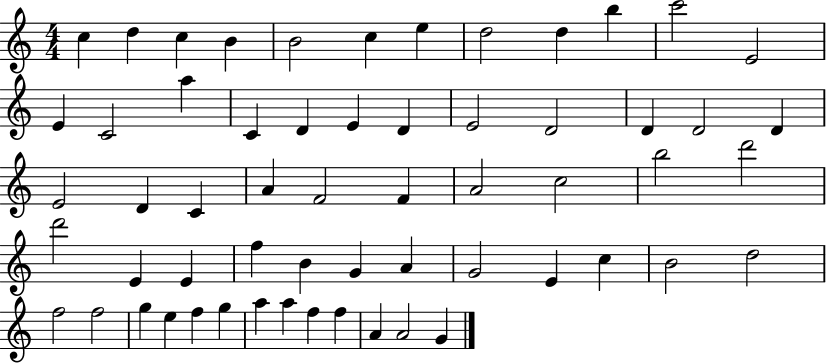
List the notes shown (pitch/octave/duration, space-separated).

C5/q D5/q C5/q B4/q B4/h C5/q E5/q D5/h D5/q B5/q C6/h E4/h E4/q C4/h A5/q C4/q D4/q E4/q D4/q E4/h D4/h D4/q D4/h D4/q E4/h D4/q C4/q A4/q F4/h F4/q A4/h C5/h B5/h D6/h D6/h E4/q E4/q F5/q B4/q G4/q A4/q G4/h E4/q C5/q B4/h D5/h F5/h F5/h G5/q E5/q F5/q G5/q A5/q A5/q F5/q F5/q A4/q A4/h G4/q